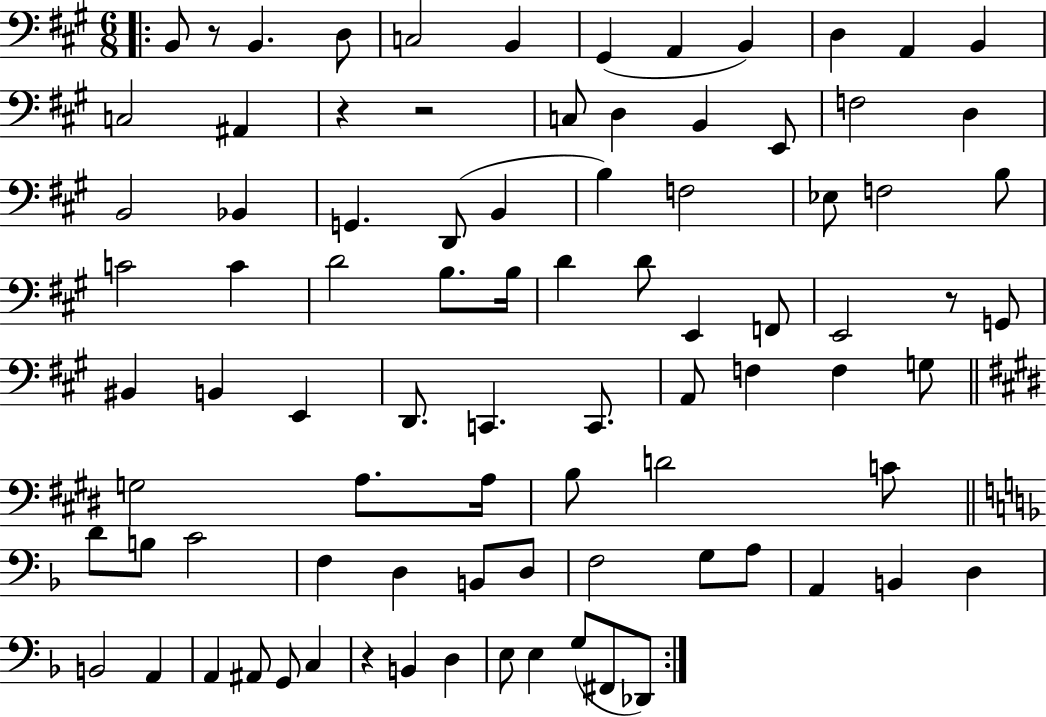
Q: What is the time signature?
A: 6/8